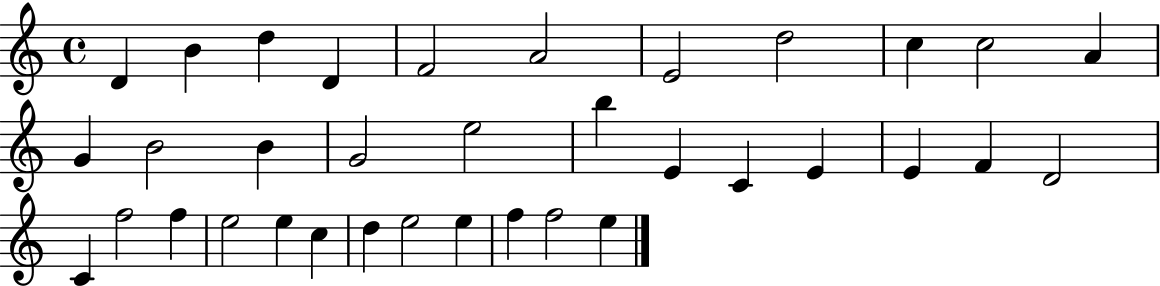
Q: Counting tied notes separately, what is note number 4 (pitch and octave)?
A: D4